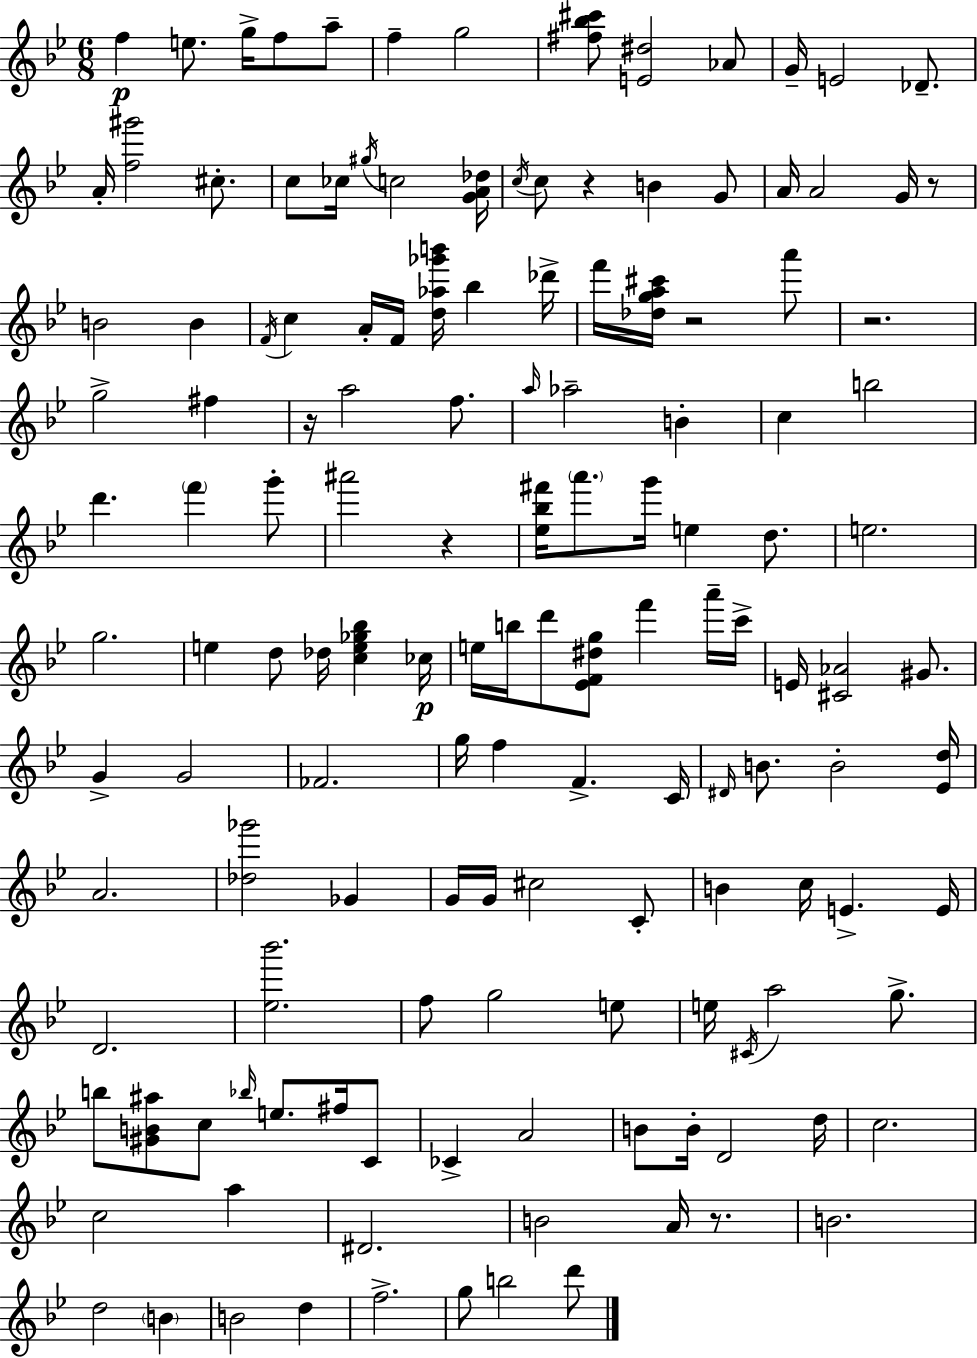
F5/q E5/e. G5/s F5/e A5/e F5/q G5/h [F#5,Bb5,C#6]/e [E4,D#5]/h Ab4/e G4/s E4/h Db4/e. A4/s [F5,G#6]/h C#5/e. C5/e Cb5/s {G#5/s} C5/h [G4,A4,Db5]/s {C5/s} C5/e R/q B4/q G4/e A4/s A4/h G4/s R/e B4/h B4/q {F4/s} C5/q A4/s F4/s [D5,Ab5,Gb6,B6]/s Bb5/q Db6/s F6/s [Db5,G5,A5,C#6]/s R/h A6/e R/h. G5/h F#5/q R/s A5/h F5/e. {A5/s} Ab5/h B4/q C5/q B5/h D6/q. F6/q G6/e A#6/h R/q [Eb5,Bb5,F#6]/s A6/e. G6/s E5/q D5/e. E5/h. G5/h. E5/q D5/e Db5/s [C5,E5,Gb5,Bb5]/q Cb5/s E5/s B5/s D6/e [Eb4,F4,D#5,G5]/e F6/q A6/s C6/s E4/s [C#4,Ab4]/h G#4/e. G4/q G4/h Fb4/h. G5/s F5/q F4/q. C4/s {D#4/s} B4/e. B4/h [Eb4,D5]/s A4/h. [Db5,Gb6]/h Gb4/q G4/s G4/s C#5/h C4/e B4/q C5/s E4/q. E4/s D4/h. [Eb5,Bb6]/h. F5/e G5/h E5/e E5/s {C#4/s} A5/h G5/e. B5/e [G#4,B4,A#5]/e C5/e {Bb5/s} E5/e. F#5/s C4/e Cb4/q A4/h B4/e B4/s D4/h D5/s C5/h. C5/h A5/q D#4/h. B4/h A4/s R/e. B4/h. D5/h B4/q B4/h D5/q F5/h. G5/e B5/h D6/e